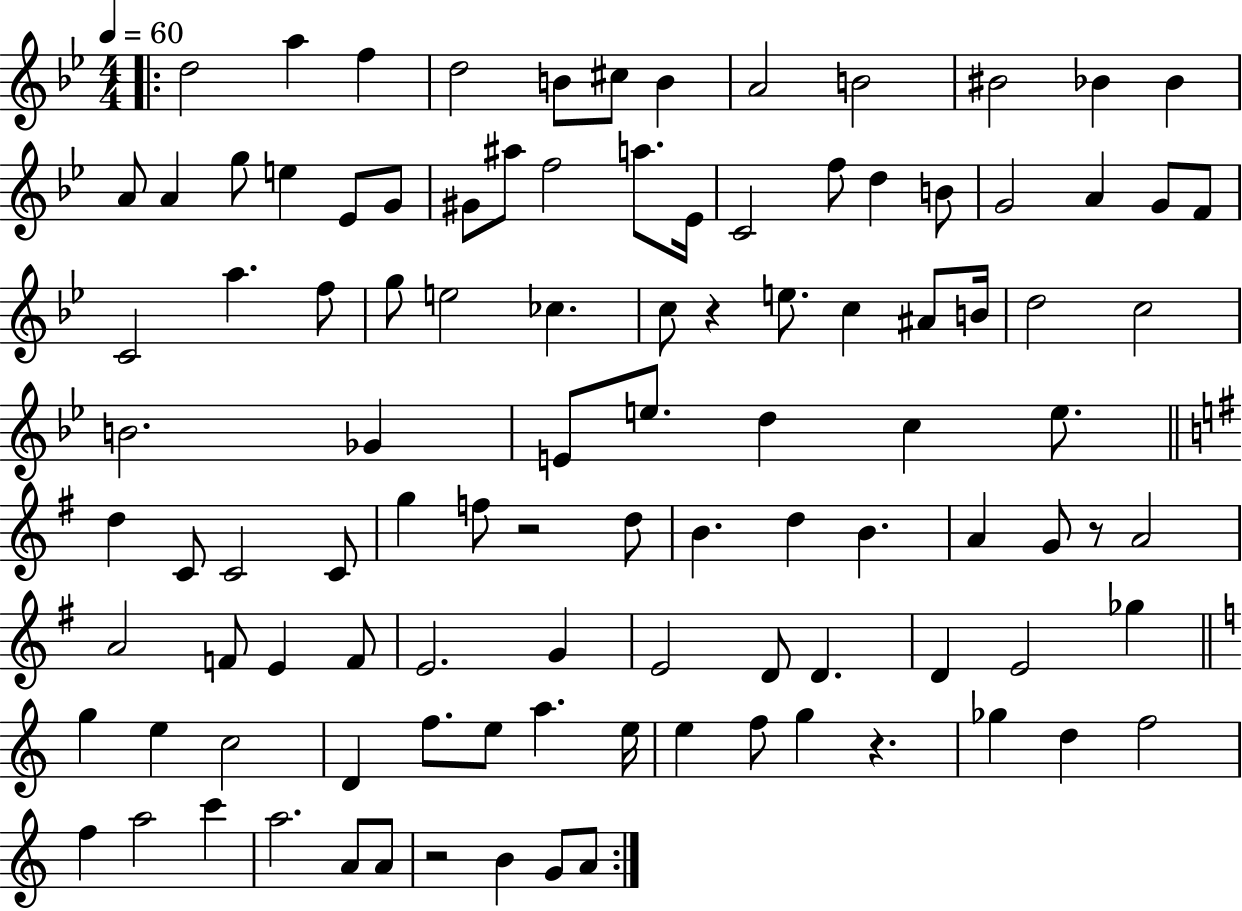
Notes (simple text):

D5/h A5/q F5/q D5/h B4/e C#5/e B4/q A4/h B4/h B#4/h Bb4/q Bb4/q A4/e A4/q G5/e E5/q Eb4/e G4/e G#4/e A#5/e F5/h A5/e. Eb4/s C4/h F5/e D5/q B4/e G4/h A4/q G4/e F4/e C4/h A5/q. F5/e G5/e E5/h Cb5/q. C5/e R/q E5/e. C5/q A#4/e B4/s D5/h C5/h B4/h. Gb4/q E4/e E5/e. D5/q C5/q E5/e. D5/q C4/e C4/h C4/e G5/q F5/e R/h D5/e B4/q. D5/q B4/q. A4/q G4/e R/e A4/h A4/h F4/e E4/q F4/e E4/h. G4/q E4/h D4/e D4/q. D4/q E4/h Gb5/q G5/q E5/q C5/h D4/q F5/e. E5/e A5/q. E5/s E5/q F5/e G5/q R/q. Gb5/q D5/q F5/h F5/q A5/h C6/q A5/h. A4/e A4/e R/h B4/q G4/e A4/e